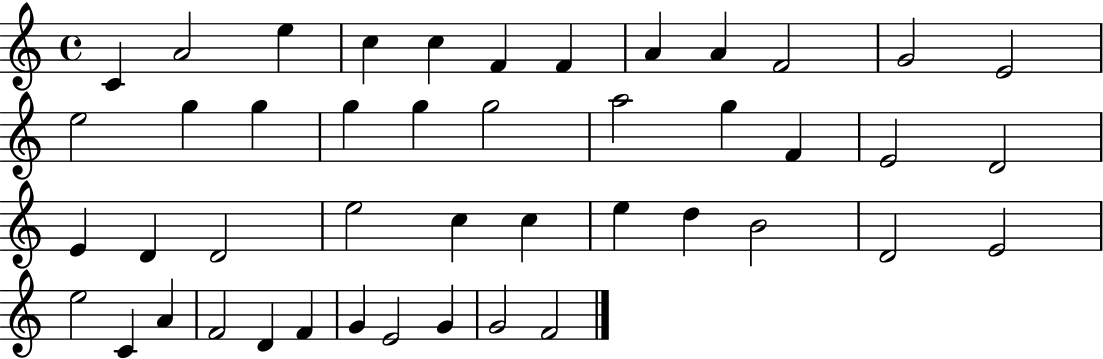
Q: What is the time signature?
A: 4/4